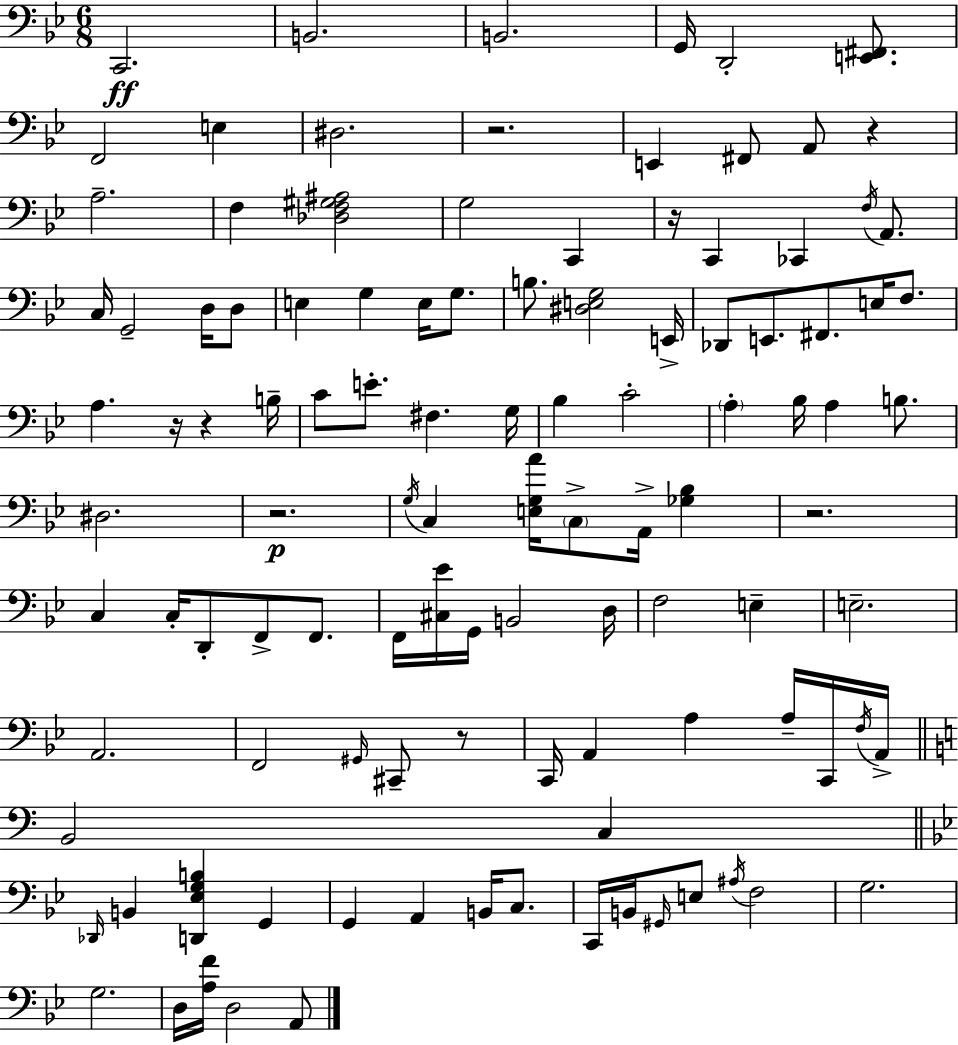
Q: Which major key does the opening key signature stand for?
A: Bb major